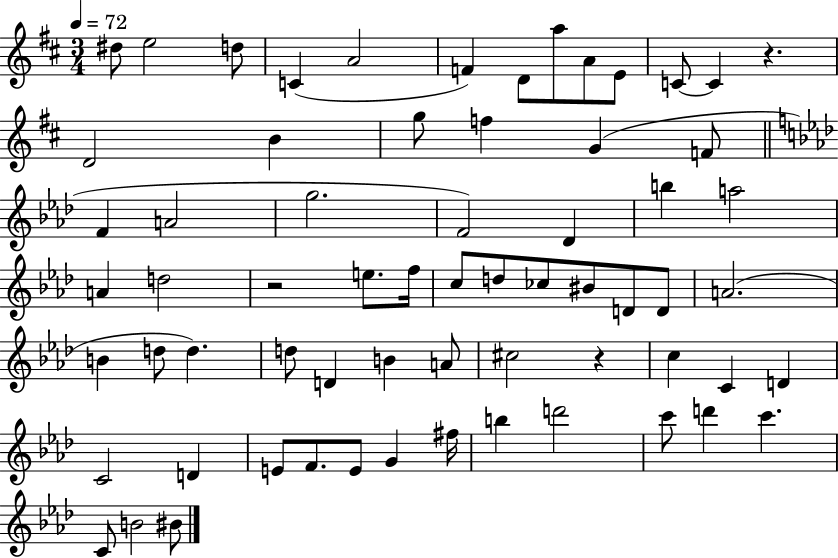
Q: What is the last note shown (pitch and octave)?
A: B#4